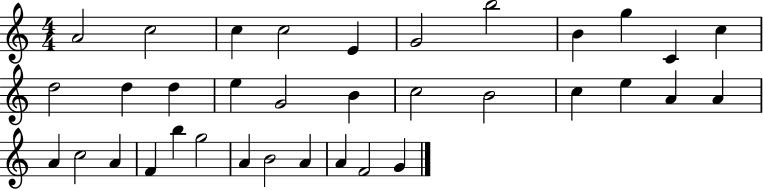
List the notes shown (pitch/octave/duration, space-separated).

A4/h C5/h C5/q C5/h E4/q G4/h B5/h B4/q G5/q C4/q C5/q D5/h D5/q D5/q E5/q G4/h B4/q C5/h B4/h C5/q E5/q A4/q A4/q A4/q C5/h A4/q F4/q B5/q G5/h A4/q B4/h A4/q A4/q F4/h G4/q